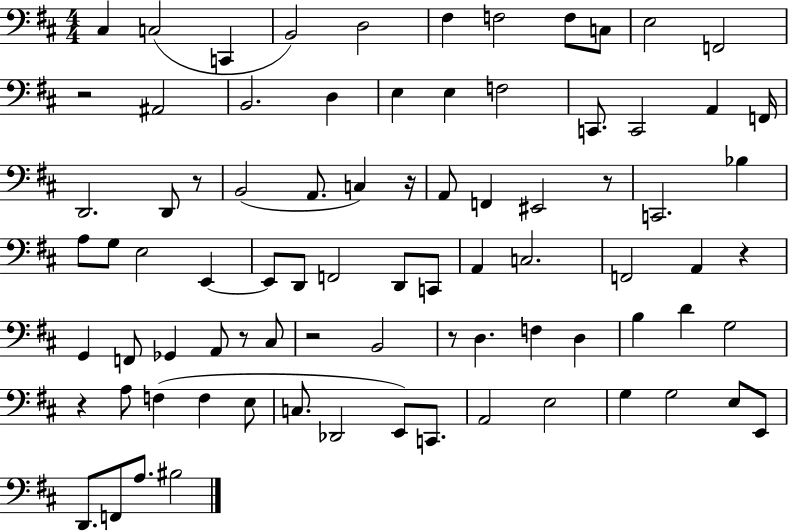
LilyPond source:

{
  \clef bass
  \numericTimeSignature
  \time 4/4
  \key d \major
  cis4 c2( c,4 | b,2) d2 | fis4 f2 f8 c8 | e2 f,2 | \break r2 ais,2 | b,2. d4 | e4 e4 f2 | c,8. c,2 a,4 f,16 | \break d,2. d,8 r8 | b,2( a,8. c4) r16 | a,8 f,4 eis,2 r8 | c,2. bes4 | \break a8 g8 e2 e,4~ | e,8 d,8 f,2 d,8 c,8 | a,4 c2. | f,2 a,4 r4 | \break g,4 f,8 ges,4 a,8 r8 cis8 | r2 b,2 | r8 d4. f4 d4 | b4 d'4 g2 | \break r4 a8 f4( f4 e8 | c8. des,2 e,8) c,8. | a,2 e2 | g4 g2 e8 e,8 | \break d,8. f,8 a8. bis2 | \bar "|."
}